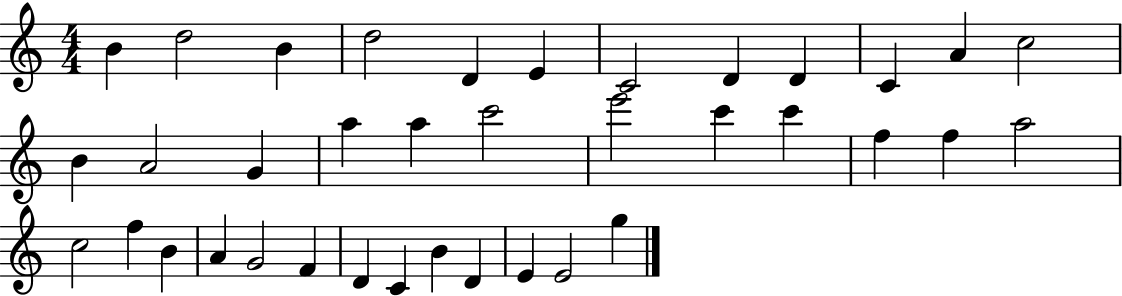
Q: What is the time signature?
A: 4/4